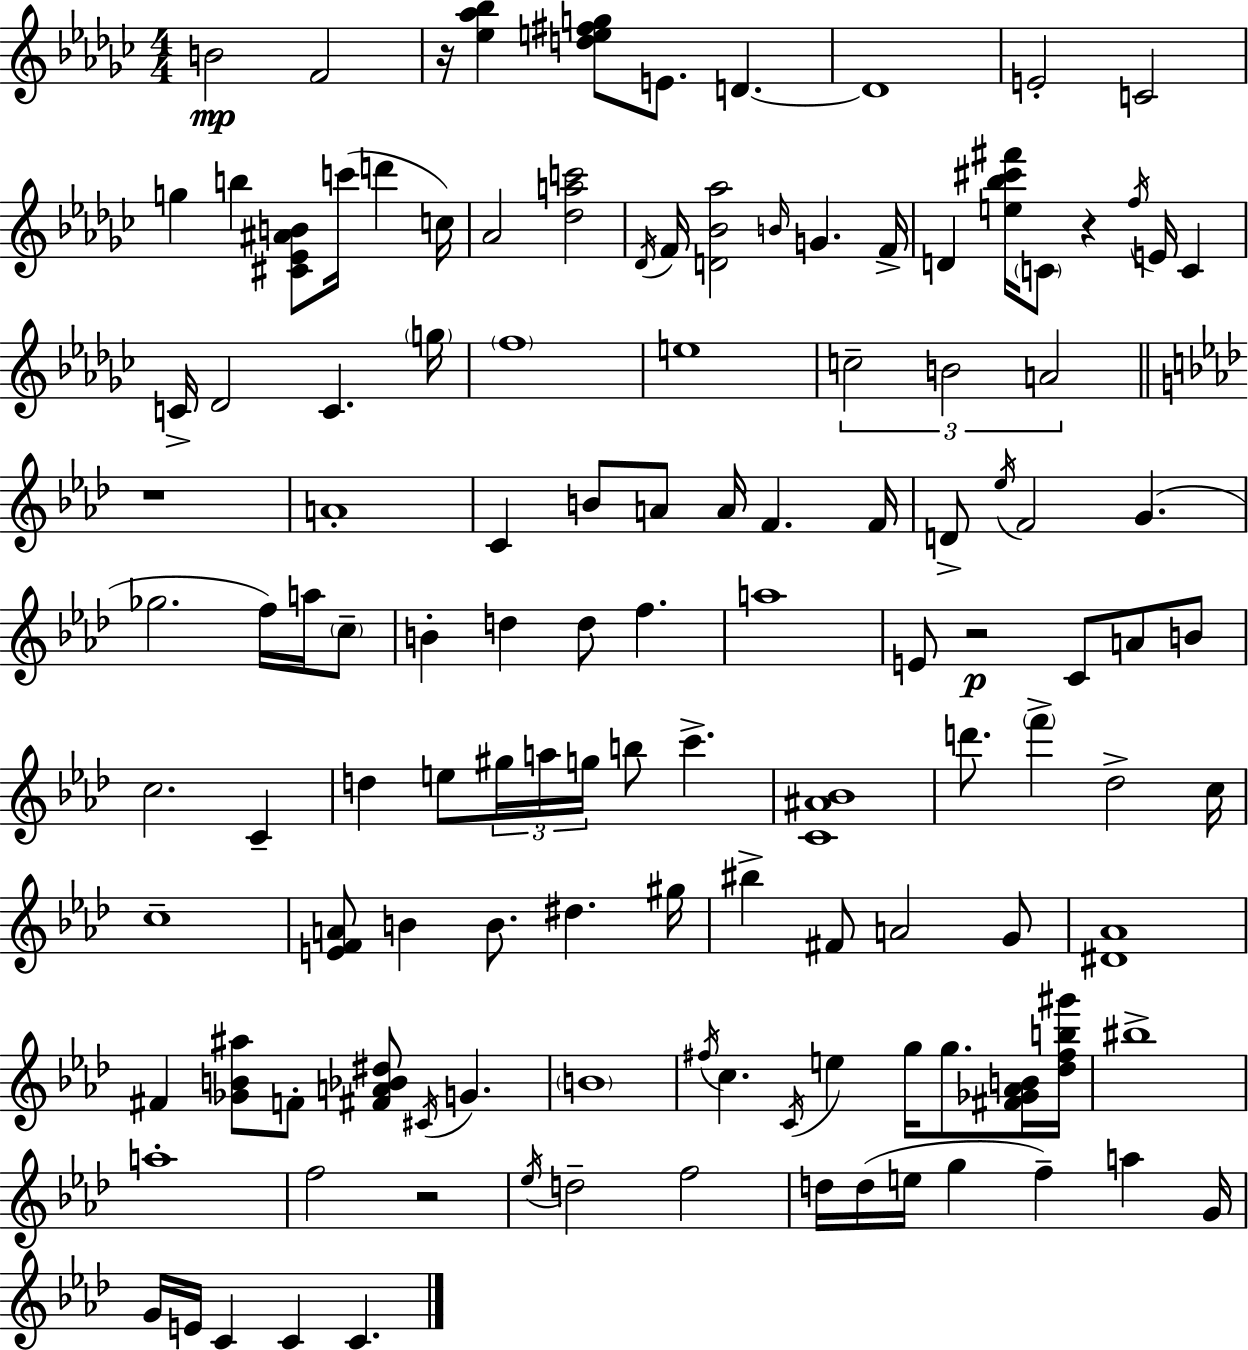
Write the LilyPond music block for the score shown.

{
  \clef treble
  \numericTimeSignature
  \time 4/4
  \key ees \minor
  b'2\mp f'2 | r16 <ees'' aes'' bes''>4 <d'' e'' fis'' g''>8 e'8. d'4.~ | d'1 | e'2-. c'2 | \break g''4 b''4 <cis' ees' ais' b'>8 c'''16( d'''4 c''16) | aes'2 <des'' a'' c'''>2 | \acciaccatura { des'16 } f'16 <d' bes' aes''>2 \grace { b'16 } g'4. f'16-> | d'4 <e'' bes'' cis''' fis'''>16 \parenthesize c'8 r4 \acciaccatura { f''16 } e'16 c'4 | \break c'16-> des'2 c'4. \parenthesize g''16 | \parenthesize f''1 | e''1 | \tuplet 3/2 { c''2-- b'2 a'2 } | \break \bar "||" \break \key f \minor r1 | a'1-. | c'4 b'8 a'8 a'16 f'4. f'16 | d'8-> \acciaccatura { ees''16 } f'2 g'4.( | \break ges''2. f''16) a''16 \parenthesize c''8-- | b'4-. d''4 d''8 f''4. | a''1 | e'8 r2\p c'8 a'8 b'8 | \break c''2. c'4-- | d''4 e''8 \tuplet 3/2 { gis''16 a''16 g''16 } b''8 c'''4.-> | <c' ais' bes'>1 | d'''8. \parenthesize f'''4-> des''2-> c''16 | \break c''1-- | <e' f' a'>8 b'4 b'8. dis''4. gis''16 | bis''4-> fis'8 a'2 g'8 | <dis' aes'>1 | \break fis'4 <ges' b' ais''>8 f'8-. <fis' a' bes' dis''>8 \acciaccatura { cis'16 } g'4. | \parenthesize b'1 | \acciaccatura { fis''16 } c''4. \acciaccatura { c'16 } e''4 g''16 g''8. <fis' ges' aes' b'>16 <des'' fis'' b'' gis'''>16 | bis''1-> | \break a''1-. | f''2 r2 | \acciaccatura { ees''16 } d''2-- f''2 | d''16 d''16( e''16 g''4 f''4--) a''4 g'16 | \break g'16 e'16 c'4 c'4 c'4. | \bar "|."
}